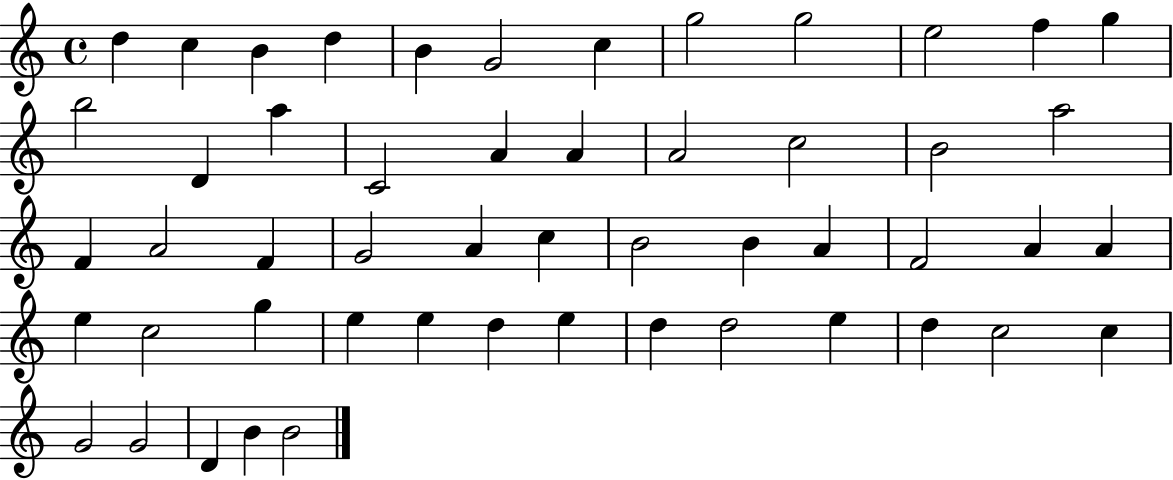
{
  \clef treble
  \time 4/4
  \defaultTimeSignature
  \key c \major
  d''4 c''4 b'4 d''4 | b'4 g'2 c''4 | g''2 g''2 | e''2 f''4 g''4 | \break b''2 d'4 a''4 | c'2 a'4 a'4 | a'2 c''2 | b'2 a''2 | \break f'4 a'2 f'4 | g'2 a'4 c''4 | b'2 b'4 a'4 | f'2 a'4 a'4 | \break e''4 c''2 g''4 | e''4 e''4 d''4 e''4 | d''4 d''2 e''4 | d''4 c''2 c''4 | \break g'2 g'2 | d'4 b'4 b'2 | \bar "|."
}